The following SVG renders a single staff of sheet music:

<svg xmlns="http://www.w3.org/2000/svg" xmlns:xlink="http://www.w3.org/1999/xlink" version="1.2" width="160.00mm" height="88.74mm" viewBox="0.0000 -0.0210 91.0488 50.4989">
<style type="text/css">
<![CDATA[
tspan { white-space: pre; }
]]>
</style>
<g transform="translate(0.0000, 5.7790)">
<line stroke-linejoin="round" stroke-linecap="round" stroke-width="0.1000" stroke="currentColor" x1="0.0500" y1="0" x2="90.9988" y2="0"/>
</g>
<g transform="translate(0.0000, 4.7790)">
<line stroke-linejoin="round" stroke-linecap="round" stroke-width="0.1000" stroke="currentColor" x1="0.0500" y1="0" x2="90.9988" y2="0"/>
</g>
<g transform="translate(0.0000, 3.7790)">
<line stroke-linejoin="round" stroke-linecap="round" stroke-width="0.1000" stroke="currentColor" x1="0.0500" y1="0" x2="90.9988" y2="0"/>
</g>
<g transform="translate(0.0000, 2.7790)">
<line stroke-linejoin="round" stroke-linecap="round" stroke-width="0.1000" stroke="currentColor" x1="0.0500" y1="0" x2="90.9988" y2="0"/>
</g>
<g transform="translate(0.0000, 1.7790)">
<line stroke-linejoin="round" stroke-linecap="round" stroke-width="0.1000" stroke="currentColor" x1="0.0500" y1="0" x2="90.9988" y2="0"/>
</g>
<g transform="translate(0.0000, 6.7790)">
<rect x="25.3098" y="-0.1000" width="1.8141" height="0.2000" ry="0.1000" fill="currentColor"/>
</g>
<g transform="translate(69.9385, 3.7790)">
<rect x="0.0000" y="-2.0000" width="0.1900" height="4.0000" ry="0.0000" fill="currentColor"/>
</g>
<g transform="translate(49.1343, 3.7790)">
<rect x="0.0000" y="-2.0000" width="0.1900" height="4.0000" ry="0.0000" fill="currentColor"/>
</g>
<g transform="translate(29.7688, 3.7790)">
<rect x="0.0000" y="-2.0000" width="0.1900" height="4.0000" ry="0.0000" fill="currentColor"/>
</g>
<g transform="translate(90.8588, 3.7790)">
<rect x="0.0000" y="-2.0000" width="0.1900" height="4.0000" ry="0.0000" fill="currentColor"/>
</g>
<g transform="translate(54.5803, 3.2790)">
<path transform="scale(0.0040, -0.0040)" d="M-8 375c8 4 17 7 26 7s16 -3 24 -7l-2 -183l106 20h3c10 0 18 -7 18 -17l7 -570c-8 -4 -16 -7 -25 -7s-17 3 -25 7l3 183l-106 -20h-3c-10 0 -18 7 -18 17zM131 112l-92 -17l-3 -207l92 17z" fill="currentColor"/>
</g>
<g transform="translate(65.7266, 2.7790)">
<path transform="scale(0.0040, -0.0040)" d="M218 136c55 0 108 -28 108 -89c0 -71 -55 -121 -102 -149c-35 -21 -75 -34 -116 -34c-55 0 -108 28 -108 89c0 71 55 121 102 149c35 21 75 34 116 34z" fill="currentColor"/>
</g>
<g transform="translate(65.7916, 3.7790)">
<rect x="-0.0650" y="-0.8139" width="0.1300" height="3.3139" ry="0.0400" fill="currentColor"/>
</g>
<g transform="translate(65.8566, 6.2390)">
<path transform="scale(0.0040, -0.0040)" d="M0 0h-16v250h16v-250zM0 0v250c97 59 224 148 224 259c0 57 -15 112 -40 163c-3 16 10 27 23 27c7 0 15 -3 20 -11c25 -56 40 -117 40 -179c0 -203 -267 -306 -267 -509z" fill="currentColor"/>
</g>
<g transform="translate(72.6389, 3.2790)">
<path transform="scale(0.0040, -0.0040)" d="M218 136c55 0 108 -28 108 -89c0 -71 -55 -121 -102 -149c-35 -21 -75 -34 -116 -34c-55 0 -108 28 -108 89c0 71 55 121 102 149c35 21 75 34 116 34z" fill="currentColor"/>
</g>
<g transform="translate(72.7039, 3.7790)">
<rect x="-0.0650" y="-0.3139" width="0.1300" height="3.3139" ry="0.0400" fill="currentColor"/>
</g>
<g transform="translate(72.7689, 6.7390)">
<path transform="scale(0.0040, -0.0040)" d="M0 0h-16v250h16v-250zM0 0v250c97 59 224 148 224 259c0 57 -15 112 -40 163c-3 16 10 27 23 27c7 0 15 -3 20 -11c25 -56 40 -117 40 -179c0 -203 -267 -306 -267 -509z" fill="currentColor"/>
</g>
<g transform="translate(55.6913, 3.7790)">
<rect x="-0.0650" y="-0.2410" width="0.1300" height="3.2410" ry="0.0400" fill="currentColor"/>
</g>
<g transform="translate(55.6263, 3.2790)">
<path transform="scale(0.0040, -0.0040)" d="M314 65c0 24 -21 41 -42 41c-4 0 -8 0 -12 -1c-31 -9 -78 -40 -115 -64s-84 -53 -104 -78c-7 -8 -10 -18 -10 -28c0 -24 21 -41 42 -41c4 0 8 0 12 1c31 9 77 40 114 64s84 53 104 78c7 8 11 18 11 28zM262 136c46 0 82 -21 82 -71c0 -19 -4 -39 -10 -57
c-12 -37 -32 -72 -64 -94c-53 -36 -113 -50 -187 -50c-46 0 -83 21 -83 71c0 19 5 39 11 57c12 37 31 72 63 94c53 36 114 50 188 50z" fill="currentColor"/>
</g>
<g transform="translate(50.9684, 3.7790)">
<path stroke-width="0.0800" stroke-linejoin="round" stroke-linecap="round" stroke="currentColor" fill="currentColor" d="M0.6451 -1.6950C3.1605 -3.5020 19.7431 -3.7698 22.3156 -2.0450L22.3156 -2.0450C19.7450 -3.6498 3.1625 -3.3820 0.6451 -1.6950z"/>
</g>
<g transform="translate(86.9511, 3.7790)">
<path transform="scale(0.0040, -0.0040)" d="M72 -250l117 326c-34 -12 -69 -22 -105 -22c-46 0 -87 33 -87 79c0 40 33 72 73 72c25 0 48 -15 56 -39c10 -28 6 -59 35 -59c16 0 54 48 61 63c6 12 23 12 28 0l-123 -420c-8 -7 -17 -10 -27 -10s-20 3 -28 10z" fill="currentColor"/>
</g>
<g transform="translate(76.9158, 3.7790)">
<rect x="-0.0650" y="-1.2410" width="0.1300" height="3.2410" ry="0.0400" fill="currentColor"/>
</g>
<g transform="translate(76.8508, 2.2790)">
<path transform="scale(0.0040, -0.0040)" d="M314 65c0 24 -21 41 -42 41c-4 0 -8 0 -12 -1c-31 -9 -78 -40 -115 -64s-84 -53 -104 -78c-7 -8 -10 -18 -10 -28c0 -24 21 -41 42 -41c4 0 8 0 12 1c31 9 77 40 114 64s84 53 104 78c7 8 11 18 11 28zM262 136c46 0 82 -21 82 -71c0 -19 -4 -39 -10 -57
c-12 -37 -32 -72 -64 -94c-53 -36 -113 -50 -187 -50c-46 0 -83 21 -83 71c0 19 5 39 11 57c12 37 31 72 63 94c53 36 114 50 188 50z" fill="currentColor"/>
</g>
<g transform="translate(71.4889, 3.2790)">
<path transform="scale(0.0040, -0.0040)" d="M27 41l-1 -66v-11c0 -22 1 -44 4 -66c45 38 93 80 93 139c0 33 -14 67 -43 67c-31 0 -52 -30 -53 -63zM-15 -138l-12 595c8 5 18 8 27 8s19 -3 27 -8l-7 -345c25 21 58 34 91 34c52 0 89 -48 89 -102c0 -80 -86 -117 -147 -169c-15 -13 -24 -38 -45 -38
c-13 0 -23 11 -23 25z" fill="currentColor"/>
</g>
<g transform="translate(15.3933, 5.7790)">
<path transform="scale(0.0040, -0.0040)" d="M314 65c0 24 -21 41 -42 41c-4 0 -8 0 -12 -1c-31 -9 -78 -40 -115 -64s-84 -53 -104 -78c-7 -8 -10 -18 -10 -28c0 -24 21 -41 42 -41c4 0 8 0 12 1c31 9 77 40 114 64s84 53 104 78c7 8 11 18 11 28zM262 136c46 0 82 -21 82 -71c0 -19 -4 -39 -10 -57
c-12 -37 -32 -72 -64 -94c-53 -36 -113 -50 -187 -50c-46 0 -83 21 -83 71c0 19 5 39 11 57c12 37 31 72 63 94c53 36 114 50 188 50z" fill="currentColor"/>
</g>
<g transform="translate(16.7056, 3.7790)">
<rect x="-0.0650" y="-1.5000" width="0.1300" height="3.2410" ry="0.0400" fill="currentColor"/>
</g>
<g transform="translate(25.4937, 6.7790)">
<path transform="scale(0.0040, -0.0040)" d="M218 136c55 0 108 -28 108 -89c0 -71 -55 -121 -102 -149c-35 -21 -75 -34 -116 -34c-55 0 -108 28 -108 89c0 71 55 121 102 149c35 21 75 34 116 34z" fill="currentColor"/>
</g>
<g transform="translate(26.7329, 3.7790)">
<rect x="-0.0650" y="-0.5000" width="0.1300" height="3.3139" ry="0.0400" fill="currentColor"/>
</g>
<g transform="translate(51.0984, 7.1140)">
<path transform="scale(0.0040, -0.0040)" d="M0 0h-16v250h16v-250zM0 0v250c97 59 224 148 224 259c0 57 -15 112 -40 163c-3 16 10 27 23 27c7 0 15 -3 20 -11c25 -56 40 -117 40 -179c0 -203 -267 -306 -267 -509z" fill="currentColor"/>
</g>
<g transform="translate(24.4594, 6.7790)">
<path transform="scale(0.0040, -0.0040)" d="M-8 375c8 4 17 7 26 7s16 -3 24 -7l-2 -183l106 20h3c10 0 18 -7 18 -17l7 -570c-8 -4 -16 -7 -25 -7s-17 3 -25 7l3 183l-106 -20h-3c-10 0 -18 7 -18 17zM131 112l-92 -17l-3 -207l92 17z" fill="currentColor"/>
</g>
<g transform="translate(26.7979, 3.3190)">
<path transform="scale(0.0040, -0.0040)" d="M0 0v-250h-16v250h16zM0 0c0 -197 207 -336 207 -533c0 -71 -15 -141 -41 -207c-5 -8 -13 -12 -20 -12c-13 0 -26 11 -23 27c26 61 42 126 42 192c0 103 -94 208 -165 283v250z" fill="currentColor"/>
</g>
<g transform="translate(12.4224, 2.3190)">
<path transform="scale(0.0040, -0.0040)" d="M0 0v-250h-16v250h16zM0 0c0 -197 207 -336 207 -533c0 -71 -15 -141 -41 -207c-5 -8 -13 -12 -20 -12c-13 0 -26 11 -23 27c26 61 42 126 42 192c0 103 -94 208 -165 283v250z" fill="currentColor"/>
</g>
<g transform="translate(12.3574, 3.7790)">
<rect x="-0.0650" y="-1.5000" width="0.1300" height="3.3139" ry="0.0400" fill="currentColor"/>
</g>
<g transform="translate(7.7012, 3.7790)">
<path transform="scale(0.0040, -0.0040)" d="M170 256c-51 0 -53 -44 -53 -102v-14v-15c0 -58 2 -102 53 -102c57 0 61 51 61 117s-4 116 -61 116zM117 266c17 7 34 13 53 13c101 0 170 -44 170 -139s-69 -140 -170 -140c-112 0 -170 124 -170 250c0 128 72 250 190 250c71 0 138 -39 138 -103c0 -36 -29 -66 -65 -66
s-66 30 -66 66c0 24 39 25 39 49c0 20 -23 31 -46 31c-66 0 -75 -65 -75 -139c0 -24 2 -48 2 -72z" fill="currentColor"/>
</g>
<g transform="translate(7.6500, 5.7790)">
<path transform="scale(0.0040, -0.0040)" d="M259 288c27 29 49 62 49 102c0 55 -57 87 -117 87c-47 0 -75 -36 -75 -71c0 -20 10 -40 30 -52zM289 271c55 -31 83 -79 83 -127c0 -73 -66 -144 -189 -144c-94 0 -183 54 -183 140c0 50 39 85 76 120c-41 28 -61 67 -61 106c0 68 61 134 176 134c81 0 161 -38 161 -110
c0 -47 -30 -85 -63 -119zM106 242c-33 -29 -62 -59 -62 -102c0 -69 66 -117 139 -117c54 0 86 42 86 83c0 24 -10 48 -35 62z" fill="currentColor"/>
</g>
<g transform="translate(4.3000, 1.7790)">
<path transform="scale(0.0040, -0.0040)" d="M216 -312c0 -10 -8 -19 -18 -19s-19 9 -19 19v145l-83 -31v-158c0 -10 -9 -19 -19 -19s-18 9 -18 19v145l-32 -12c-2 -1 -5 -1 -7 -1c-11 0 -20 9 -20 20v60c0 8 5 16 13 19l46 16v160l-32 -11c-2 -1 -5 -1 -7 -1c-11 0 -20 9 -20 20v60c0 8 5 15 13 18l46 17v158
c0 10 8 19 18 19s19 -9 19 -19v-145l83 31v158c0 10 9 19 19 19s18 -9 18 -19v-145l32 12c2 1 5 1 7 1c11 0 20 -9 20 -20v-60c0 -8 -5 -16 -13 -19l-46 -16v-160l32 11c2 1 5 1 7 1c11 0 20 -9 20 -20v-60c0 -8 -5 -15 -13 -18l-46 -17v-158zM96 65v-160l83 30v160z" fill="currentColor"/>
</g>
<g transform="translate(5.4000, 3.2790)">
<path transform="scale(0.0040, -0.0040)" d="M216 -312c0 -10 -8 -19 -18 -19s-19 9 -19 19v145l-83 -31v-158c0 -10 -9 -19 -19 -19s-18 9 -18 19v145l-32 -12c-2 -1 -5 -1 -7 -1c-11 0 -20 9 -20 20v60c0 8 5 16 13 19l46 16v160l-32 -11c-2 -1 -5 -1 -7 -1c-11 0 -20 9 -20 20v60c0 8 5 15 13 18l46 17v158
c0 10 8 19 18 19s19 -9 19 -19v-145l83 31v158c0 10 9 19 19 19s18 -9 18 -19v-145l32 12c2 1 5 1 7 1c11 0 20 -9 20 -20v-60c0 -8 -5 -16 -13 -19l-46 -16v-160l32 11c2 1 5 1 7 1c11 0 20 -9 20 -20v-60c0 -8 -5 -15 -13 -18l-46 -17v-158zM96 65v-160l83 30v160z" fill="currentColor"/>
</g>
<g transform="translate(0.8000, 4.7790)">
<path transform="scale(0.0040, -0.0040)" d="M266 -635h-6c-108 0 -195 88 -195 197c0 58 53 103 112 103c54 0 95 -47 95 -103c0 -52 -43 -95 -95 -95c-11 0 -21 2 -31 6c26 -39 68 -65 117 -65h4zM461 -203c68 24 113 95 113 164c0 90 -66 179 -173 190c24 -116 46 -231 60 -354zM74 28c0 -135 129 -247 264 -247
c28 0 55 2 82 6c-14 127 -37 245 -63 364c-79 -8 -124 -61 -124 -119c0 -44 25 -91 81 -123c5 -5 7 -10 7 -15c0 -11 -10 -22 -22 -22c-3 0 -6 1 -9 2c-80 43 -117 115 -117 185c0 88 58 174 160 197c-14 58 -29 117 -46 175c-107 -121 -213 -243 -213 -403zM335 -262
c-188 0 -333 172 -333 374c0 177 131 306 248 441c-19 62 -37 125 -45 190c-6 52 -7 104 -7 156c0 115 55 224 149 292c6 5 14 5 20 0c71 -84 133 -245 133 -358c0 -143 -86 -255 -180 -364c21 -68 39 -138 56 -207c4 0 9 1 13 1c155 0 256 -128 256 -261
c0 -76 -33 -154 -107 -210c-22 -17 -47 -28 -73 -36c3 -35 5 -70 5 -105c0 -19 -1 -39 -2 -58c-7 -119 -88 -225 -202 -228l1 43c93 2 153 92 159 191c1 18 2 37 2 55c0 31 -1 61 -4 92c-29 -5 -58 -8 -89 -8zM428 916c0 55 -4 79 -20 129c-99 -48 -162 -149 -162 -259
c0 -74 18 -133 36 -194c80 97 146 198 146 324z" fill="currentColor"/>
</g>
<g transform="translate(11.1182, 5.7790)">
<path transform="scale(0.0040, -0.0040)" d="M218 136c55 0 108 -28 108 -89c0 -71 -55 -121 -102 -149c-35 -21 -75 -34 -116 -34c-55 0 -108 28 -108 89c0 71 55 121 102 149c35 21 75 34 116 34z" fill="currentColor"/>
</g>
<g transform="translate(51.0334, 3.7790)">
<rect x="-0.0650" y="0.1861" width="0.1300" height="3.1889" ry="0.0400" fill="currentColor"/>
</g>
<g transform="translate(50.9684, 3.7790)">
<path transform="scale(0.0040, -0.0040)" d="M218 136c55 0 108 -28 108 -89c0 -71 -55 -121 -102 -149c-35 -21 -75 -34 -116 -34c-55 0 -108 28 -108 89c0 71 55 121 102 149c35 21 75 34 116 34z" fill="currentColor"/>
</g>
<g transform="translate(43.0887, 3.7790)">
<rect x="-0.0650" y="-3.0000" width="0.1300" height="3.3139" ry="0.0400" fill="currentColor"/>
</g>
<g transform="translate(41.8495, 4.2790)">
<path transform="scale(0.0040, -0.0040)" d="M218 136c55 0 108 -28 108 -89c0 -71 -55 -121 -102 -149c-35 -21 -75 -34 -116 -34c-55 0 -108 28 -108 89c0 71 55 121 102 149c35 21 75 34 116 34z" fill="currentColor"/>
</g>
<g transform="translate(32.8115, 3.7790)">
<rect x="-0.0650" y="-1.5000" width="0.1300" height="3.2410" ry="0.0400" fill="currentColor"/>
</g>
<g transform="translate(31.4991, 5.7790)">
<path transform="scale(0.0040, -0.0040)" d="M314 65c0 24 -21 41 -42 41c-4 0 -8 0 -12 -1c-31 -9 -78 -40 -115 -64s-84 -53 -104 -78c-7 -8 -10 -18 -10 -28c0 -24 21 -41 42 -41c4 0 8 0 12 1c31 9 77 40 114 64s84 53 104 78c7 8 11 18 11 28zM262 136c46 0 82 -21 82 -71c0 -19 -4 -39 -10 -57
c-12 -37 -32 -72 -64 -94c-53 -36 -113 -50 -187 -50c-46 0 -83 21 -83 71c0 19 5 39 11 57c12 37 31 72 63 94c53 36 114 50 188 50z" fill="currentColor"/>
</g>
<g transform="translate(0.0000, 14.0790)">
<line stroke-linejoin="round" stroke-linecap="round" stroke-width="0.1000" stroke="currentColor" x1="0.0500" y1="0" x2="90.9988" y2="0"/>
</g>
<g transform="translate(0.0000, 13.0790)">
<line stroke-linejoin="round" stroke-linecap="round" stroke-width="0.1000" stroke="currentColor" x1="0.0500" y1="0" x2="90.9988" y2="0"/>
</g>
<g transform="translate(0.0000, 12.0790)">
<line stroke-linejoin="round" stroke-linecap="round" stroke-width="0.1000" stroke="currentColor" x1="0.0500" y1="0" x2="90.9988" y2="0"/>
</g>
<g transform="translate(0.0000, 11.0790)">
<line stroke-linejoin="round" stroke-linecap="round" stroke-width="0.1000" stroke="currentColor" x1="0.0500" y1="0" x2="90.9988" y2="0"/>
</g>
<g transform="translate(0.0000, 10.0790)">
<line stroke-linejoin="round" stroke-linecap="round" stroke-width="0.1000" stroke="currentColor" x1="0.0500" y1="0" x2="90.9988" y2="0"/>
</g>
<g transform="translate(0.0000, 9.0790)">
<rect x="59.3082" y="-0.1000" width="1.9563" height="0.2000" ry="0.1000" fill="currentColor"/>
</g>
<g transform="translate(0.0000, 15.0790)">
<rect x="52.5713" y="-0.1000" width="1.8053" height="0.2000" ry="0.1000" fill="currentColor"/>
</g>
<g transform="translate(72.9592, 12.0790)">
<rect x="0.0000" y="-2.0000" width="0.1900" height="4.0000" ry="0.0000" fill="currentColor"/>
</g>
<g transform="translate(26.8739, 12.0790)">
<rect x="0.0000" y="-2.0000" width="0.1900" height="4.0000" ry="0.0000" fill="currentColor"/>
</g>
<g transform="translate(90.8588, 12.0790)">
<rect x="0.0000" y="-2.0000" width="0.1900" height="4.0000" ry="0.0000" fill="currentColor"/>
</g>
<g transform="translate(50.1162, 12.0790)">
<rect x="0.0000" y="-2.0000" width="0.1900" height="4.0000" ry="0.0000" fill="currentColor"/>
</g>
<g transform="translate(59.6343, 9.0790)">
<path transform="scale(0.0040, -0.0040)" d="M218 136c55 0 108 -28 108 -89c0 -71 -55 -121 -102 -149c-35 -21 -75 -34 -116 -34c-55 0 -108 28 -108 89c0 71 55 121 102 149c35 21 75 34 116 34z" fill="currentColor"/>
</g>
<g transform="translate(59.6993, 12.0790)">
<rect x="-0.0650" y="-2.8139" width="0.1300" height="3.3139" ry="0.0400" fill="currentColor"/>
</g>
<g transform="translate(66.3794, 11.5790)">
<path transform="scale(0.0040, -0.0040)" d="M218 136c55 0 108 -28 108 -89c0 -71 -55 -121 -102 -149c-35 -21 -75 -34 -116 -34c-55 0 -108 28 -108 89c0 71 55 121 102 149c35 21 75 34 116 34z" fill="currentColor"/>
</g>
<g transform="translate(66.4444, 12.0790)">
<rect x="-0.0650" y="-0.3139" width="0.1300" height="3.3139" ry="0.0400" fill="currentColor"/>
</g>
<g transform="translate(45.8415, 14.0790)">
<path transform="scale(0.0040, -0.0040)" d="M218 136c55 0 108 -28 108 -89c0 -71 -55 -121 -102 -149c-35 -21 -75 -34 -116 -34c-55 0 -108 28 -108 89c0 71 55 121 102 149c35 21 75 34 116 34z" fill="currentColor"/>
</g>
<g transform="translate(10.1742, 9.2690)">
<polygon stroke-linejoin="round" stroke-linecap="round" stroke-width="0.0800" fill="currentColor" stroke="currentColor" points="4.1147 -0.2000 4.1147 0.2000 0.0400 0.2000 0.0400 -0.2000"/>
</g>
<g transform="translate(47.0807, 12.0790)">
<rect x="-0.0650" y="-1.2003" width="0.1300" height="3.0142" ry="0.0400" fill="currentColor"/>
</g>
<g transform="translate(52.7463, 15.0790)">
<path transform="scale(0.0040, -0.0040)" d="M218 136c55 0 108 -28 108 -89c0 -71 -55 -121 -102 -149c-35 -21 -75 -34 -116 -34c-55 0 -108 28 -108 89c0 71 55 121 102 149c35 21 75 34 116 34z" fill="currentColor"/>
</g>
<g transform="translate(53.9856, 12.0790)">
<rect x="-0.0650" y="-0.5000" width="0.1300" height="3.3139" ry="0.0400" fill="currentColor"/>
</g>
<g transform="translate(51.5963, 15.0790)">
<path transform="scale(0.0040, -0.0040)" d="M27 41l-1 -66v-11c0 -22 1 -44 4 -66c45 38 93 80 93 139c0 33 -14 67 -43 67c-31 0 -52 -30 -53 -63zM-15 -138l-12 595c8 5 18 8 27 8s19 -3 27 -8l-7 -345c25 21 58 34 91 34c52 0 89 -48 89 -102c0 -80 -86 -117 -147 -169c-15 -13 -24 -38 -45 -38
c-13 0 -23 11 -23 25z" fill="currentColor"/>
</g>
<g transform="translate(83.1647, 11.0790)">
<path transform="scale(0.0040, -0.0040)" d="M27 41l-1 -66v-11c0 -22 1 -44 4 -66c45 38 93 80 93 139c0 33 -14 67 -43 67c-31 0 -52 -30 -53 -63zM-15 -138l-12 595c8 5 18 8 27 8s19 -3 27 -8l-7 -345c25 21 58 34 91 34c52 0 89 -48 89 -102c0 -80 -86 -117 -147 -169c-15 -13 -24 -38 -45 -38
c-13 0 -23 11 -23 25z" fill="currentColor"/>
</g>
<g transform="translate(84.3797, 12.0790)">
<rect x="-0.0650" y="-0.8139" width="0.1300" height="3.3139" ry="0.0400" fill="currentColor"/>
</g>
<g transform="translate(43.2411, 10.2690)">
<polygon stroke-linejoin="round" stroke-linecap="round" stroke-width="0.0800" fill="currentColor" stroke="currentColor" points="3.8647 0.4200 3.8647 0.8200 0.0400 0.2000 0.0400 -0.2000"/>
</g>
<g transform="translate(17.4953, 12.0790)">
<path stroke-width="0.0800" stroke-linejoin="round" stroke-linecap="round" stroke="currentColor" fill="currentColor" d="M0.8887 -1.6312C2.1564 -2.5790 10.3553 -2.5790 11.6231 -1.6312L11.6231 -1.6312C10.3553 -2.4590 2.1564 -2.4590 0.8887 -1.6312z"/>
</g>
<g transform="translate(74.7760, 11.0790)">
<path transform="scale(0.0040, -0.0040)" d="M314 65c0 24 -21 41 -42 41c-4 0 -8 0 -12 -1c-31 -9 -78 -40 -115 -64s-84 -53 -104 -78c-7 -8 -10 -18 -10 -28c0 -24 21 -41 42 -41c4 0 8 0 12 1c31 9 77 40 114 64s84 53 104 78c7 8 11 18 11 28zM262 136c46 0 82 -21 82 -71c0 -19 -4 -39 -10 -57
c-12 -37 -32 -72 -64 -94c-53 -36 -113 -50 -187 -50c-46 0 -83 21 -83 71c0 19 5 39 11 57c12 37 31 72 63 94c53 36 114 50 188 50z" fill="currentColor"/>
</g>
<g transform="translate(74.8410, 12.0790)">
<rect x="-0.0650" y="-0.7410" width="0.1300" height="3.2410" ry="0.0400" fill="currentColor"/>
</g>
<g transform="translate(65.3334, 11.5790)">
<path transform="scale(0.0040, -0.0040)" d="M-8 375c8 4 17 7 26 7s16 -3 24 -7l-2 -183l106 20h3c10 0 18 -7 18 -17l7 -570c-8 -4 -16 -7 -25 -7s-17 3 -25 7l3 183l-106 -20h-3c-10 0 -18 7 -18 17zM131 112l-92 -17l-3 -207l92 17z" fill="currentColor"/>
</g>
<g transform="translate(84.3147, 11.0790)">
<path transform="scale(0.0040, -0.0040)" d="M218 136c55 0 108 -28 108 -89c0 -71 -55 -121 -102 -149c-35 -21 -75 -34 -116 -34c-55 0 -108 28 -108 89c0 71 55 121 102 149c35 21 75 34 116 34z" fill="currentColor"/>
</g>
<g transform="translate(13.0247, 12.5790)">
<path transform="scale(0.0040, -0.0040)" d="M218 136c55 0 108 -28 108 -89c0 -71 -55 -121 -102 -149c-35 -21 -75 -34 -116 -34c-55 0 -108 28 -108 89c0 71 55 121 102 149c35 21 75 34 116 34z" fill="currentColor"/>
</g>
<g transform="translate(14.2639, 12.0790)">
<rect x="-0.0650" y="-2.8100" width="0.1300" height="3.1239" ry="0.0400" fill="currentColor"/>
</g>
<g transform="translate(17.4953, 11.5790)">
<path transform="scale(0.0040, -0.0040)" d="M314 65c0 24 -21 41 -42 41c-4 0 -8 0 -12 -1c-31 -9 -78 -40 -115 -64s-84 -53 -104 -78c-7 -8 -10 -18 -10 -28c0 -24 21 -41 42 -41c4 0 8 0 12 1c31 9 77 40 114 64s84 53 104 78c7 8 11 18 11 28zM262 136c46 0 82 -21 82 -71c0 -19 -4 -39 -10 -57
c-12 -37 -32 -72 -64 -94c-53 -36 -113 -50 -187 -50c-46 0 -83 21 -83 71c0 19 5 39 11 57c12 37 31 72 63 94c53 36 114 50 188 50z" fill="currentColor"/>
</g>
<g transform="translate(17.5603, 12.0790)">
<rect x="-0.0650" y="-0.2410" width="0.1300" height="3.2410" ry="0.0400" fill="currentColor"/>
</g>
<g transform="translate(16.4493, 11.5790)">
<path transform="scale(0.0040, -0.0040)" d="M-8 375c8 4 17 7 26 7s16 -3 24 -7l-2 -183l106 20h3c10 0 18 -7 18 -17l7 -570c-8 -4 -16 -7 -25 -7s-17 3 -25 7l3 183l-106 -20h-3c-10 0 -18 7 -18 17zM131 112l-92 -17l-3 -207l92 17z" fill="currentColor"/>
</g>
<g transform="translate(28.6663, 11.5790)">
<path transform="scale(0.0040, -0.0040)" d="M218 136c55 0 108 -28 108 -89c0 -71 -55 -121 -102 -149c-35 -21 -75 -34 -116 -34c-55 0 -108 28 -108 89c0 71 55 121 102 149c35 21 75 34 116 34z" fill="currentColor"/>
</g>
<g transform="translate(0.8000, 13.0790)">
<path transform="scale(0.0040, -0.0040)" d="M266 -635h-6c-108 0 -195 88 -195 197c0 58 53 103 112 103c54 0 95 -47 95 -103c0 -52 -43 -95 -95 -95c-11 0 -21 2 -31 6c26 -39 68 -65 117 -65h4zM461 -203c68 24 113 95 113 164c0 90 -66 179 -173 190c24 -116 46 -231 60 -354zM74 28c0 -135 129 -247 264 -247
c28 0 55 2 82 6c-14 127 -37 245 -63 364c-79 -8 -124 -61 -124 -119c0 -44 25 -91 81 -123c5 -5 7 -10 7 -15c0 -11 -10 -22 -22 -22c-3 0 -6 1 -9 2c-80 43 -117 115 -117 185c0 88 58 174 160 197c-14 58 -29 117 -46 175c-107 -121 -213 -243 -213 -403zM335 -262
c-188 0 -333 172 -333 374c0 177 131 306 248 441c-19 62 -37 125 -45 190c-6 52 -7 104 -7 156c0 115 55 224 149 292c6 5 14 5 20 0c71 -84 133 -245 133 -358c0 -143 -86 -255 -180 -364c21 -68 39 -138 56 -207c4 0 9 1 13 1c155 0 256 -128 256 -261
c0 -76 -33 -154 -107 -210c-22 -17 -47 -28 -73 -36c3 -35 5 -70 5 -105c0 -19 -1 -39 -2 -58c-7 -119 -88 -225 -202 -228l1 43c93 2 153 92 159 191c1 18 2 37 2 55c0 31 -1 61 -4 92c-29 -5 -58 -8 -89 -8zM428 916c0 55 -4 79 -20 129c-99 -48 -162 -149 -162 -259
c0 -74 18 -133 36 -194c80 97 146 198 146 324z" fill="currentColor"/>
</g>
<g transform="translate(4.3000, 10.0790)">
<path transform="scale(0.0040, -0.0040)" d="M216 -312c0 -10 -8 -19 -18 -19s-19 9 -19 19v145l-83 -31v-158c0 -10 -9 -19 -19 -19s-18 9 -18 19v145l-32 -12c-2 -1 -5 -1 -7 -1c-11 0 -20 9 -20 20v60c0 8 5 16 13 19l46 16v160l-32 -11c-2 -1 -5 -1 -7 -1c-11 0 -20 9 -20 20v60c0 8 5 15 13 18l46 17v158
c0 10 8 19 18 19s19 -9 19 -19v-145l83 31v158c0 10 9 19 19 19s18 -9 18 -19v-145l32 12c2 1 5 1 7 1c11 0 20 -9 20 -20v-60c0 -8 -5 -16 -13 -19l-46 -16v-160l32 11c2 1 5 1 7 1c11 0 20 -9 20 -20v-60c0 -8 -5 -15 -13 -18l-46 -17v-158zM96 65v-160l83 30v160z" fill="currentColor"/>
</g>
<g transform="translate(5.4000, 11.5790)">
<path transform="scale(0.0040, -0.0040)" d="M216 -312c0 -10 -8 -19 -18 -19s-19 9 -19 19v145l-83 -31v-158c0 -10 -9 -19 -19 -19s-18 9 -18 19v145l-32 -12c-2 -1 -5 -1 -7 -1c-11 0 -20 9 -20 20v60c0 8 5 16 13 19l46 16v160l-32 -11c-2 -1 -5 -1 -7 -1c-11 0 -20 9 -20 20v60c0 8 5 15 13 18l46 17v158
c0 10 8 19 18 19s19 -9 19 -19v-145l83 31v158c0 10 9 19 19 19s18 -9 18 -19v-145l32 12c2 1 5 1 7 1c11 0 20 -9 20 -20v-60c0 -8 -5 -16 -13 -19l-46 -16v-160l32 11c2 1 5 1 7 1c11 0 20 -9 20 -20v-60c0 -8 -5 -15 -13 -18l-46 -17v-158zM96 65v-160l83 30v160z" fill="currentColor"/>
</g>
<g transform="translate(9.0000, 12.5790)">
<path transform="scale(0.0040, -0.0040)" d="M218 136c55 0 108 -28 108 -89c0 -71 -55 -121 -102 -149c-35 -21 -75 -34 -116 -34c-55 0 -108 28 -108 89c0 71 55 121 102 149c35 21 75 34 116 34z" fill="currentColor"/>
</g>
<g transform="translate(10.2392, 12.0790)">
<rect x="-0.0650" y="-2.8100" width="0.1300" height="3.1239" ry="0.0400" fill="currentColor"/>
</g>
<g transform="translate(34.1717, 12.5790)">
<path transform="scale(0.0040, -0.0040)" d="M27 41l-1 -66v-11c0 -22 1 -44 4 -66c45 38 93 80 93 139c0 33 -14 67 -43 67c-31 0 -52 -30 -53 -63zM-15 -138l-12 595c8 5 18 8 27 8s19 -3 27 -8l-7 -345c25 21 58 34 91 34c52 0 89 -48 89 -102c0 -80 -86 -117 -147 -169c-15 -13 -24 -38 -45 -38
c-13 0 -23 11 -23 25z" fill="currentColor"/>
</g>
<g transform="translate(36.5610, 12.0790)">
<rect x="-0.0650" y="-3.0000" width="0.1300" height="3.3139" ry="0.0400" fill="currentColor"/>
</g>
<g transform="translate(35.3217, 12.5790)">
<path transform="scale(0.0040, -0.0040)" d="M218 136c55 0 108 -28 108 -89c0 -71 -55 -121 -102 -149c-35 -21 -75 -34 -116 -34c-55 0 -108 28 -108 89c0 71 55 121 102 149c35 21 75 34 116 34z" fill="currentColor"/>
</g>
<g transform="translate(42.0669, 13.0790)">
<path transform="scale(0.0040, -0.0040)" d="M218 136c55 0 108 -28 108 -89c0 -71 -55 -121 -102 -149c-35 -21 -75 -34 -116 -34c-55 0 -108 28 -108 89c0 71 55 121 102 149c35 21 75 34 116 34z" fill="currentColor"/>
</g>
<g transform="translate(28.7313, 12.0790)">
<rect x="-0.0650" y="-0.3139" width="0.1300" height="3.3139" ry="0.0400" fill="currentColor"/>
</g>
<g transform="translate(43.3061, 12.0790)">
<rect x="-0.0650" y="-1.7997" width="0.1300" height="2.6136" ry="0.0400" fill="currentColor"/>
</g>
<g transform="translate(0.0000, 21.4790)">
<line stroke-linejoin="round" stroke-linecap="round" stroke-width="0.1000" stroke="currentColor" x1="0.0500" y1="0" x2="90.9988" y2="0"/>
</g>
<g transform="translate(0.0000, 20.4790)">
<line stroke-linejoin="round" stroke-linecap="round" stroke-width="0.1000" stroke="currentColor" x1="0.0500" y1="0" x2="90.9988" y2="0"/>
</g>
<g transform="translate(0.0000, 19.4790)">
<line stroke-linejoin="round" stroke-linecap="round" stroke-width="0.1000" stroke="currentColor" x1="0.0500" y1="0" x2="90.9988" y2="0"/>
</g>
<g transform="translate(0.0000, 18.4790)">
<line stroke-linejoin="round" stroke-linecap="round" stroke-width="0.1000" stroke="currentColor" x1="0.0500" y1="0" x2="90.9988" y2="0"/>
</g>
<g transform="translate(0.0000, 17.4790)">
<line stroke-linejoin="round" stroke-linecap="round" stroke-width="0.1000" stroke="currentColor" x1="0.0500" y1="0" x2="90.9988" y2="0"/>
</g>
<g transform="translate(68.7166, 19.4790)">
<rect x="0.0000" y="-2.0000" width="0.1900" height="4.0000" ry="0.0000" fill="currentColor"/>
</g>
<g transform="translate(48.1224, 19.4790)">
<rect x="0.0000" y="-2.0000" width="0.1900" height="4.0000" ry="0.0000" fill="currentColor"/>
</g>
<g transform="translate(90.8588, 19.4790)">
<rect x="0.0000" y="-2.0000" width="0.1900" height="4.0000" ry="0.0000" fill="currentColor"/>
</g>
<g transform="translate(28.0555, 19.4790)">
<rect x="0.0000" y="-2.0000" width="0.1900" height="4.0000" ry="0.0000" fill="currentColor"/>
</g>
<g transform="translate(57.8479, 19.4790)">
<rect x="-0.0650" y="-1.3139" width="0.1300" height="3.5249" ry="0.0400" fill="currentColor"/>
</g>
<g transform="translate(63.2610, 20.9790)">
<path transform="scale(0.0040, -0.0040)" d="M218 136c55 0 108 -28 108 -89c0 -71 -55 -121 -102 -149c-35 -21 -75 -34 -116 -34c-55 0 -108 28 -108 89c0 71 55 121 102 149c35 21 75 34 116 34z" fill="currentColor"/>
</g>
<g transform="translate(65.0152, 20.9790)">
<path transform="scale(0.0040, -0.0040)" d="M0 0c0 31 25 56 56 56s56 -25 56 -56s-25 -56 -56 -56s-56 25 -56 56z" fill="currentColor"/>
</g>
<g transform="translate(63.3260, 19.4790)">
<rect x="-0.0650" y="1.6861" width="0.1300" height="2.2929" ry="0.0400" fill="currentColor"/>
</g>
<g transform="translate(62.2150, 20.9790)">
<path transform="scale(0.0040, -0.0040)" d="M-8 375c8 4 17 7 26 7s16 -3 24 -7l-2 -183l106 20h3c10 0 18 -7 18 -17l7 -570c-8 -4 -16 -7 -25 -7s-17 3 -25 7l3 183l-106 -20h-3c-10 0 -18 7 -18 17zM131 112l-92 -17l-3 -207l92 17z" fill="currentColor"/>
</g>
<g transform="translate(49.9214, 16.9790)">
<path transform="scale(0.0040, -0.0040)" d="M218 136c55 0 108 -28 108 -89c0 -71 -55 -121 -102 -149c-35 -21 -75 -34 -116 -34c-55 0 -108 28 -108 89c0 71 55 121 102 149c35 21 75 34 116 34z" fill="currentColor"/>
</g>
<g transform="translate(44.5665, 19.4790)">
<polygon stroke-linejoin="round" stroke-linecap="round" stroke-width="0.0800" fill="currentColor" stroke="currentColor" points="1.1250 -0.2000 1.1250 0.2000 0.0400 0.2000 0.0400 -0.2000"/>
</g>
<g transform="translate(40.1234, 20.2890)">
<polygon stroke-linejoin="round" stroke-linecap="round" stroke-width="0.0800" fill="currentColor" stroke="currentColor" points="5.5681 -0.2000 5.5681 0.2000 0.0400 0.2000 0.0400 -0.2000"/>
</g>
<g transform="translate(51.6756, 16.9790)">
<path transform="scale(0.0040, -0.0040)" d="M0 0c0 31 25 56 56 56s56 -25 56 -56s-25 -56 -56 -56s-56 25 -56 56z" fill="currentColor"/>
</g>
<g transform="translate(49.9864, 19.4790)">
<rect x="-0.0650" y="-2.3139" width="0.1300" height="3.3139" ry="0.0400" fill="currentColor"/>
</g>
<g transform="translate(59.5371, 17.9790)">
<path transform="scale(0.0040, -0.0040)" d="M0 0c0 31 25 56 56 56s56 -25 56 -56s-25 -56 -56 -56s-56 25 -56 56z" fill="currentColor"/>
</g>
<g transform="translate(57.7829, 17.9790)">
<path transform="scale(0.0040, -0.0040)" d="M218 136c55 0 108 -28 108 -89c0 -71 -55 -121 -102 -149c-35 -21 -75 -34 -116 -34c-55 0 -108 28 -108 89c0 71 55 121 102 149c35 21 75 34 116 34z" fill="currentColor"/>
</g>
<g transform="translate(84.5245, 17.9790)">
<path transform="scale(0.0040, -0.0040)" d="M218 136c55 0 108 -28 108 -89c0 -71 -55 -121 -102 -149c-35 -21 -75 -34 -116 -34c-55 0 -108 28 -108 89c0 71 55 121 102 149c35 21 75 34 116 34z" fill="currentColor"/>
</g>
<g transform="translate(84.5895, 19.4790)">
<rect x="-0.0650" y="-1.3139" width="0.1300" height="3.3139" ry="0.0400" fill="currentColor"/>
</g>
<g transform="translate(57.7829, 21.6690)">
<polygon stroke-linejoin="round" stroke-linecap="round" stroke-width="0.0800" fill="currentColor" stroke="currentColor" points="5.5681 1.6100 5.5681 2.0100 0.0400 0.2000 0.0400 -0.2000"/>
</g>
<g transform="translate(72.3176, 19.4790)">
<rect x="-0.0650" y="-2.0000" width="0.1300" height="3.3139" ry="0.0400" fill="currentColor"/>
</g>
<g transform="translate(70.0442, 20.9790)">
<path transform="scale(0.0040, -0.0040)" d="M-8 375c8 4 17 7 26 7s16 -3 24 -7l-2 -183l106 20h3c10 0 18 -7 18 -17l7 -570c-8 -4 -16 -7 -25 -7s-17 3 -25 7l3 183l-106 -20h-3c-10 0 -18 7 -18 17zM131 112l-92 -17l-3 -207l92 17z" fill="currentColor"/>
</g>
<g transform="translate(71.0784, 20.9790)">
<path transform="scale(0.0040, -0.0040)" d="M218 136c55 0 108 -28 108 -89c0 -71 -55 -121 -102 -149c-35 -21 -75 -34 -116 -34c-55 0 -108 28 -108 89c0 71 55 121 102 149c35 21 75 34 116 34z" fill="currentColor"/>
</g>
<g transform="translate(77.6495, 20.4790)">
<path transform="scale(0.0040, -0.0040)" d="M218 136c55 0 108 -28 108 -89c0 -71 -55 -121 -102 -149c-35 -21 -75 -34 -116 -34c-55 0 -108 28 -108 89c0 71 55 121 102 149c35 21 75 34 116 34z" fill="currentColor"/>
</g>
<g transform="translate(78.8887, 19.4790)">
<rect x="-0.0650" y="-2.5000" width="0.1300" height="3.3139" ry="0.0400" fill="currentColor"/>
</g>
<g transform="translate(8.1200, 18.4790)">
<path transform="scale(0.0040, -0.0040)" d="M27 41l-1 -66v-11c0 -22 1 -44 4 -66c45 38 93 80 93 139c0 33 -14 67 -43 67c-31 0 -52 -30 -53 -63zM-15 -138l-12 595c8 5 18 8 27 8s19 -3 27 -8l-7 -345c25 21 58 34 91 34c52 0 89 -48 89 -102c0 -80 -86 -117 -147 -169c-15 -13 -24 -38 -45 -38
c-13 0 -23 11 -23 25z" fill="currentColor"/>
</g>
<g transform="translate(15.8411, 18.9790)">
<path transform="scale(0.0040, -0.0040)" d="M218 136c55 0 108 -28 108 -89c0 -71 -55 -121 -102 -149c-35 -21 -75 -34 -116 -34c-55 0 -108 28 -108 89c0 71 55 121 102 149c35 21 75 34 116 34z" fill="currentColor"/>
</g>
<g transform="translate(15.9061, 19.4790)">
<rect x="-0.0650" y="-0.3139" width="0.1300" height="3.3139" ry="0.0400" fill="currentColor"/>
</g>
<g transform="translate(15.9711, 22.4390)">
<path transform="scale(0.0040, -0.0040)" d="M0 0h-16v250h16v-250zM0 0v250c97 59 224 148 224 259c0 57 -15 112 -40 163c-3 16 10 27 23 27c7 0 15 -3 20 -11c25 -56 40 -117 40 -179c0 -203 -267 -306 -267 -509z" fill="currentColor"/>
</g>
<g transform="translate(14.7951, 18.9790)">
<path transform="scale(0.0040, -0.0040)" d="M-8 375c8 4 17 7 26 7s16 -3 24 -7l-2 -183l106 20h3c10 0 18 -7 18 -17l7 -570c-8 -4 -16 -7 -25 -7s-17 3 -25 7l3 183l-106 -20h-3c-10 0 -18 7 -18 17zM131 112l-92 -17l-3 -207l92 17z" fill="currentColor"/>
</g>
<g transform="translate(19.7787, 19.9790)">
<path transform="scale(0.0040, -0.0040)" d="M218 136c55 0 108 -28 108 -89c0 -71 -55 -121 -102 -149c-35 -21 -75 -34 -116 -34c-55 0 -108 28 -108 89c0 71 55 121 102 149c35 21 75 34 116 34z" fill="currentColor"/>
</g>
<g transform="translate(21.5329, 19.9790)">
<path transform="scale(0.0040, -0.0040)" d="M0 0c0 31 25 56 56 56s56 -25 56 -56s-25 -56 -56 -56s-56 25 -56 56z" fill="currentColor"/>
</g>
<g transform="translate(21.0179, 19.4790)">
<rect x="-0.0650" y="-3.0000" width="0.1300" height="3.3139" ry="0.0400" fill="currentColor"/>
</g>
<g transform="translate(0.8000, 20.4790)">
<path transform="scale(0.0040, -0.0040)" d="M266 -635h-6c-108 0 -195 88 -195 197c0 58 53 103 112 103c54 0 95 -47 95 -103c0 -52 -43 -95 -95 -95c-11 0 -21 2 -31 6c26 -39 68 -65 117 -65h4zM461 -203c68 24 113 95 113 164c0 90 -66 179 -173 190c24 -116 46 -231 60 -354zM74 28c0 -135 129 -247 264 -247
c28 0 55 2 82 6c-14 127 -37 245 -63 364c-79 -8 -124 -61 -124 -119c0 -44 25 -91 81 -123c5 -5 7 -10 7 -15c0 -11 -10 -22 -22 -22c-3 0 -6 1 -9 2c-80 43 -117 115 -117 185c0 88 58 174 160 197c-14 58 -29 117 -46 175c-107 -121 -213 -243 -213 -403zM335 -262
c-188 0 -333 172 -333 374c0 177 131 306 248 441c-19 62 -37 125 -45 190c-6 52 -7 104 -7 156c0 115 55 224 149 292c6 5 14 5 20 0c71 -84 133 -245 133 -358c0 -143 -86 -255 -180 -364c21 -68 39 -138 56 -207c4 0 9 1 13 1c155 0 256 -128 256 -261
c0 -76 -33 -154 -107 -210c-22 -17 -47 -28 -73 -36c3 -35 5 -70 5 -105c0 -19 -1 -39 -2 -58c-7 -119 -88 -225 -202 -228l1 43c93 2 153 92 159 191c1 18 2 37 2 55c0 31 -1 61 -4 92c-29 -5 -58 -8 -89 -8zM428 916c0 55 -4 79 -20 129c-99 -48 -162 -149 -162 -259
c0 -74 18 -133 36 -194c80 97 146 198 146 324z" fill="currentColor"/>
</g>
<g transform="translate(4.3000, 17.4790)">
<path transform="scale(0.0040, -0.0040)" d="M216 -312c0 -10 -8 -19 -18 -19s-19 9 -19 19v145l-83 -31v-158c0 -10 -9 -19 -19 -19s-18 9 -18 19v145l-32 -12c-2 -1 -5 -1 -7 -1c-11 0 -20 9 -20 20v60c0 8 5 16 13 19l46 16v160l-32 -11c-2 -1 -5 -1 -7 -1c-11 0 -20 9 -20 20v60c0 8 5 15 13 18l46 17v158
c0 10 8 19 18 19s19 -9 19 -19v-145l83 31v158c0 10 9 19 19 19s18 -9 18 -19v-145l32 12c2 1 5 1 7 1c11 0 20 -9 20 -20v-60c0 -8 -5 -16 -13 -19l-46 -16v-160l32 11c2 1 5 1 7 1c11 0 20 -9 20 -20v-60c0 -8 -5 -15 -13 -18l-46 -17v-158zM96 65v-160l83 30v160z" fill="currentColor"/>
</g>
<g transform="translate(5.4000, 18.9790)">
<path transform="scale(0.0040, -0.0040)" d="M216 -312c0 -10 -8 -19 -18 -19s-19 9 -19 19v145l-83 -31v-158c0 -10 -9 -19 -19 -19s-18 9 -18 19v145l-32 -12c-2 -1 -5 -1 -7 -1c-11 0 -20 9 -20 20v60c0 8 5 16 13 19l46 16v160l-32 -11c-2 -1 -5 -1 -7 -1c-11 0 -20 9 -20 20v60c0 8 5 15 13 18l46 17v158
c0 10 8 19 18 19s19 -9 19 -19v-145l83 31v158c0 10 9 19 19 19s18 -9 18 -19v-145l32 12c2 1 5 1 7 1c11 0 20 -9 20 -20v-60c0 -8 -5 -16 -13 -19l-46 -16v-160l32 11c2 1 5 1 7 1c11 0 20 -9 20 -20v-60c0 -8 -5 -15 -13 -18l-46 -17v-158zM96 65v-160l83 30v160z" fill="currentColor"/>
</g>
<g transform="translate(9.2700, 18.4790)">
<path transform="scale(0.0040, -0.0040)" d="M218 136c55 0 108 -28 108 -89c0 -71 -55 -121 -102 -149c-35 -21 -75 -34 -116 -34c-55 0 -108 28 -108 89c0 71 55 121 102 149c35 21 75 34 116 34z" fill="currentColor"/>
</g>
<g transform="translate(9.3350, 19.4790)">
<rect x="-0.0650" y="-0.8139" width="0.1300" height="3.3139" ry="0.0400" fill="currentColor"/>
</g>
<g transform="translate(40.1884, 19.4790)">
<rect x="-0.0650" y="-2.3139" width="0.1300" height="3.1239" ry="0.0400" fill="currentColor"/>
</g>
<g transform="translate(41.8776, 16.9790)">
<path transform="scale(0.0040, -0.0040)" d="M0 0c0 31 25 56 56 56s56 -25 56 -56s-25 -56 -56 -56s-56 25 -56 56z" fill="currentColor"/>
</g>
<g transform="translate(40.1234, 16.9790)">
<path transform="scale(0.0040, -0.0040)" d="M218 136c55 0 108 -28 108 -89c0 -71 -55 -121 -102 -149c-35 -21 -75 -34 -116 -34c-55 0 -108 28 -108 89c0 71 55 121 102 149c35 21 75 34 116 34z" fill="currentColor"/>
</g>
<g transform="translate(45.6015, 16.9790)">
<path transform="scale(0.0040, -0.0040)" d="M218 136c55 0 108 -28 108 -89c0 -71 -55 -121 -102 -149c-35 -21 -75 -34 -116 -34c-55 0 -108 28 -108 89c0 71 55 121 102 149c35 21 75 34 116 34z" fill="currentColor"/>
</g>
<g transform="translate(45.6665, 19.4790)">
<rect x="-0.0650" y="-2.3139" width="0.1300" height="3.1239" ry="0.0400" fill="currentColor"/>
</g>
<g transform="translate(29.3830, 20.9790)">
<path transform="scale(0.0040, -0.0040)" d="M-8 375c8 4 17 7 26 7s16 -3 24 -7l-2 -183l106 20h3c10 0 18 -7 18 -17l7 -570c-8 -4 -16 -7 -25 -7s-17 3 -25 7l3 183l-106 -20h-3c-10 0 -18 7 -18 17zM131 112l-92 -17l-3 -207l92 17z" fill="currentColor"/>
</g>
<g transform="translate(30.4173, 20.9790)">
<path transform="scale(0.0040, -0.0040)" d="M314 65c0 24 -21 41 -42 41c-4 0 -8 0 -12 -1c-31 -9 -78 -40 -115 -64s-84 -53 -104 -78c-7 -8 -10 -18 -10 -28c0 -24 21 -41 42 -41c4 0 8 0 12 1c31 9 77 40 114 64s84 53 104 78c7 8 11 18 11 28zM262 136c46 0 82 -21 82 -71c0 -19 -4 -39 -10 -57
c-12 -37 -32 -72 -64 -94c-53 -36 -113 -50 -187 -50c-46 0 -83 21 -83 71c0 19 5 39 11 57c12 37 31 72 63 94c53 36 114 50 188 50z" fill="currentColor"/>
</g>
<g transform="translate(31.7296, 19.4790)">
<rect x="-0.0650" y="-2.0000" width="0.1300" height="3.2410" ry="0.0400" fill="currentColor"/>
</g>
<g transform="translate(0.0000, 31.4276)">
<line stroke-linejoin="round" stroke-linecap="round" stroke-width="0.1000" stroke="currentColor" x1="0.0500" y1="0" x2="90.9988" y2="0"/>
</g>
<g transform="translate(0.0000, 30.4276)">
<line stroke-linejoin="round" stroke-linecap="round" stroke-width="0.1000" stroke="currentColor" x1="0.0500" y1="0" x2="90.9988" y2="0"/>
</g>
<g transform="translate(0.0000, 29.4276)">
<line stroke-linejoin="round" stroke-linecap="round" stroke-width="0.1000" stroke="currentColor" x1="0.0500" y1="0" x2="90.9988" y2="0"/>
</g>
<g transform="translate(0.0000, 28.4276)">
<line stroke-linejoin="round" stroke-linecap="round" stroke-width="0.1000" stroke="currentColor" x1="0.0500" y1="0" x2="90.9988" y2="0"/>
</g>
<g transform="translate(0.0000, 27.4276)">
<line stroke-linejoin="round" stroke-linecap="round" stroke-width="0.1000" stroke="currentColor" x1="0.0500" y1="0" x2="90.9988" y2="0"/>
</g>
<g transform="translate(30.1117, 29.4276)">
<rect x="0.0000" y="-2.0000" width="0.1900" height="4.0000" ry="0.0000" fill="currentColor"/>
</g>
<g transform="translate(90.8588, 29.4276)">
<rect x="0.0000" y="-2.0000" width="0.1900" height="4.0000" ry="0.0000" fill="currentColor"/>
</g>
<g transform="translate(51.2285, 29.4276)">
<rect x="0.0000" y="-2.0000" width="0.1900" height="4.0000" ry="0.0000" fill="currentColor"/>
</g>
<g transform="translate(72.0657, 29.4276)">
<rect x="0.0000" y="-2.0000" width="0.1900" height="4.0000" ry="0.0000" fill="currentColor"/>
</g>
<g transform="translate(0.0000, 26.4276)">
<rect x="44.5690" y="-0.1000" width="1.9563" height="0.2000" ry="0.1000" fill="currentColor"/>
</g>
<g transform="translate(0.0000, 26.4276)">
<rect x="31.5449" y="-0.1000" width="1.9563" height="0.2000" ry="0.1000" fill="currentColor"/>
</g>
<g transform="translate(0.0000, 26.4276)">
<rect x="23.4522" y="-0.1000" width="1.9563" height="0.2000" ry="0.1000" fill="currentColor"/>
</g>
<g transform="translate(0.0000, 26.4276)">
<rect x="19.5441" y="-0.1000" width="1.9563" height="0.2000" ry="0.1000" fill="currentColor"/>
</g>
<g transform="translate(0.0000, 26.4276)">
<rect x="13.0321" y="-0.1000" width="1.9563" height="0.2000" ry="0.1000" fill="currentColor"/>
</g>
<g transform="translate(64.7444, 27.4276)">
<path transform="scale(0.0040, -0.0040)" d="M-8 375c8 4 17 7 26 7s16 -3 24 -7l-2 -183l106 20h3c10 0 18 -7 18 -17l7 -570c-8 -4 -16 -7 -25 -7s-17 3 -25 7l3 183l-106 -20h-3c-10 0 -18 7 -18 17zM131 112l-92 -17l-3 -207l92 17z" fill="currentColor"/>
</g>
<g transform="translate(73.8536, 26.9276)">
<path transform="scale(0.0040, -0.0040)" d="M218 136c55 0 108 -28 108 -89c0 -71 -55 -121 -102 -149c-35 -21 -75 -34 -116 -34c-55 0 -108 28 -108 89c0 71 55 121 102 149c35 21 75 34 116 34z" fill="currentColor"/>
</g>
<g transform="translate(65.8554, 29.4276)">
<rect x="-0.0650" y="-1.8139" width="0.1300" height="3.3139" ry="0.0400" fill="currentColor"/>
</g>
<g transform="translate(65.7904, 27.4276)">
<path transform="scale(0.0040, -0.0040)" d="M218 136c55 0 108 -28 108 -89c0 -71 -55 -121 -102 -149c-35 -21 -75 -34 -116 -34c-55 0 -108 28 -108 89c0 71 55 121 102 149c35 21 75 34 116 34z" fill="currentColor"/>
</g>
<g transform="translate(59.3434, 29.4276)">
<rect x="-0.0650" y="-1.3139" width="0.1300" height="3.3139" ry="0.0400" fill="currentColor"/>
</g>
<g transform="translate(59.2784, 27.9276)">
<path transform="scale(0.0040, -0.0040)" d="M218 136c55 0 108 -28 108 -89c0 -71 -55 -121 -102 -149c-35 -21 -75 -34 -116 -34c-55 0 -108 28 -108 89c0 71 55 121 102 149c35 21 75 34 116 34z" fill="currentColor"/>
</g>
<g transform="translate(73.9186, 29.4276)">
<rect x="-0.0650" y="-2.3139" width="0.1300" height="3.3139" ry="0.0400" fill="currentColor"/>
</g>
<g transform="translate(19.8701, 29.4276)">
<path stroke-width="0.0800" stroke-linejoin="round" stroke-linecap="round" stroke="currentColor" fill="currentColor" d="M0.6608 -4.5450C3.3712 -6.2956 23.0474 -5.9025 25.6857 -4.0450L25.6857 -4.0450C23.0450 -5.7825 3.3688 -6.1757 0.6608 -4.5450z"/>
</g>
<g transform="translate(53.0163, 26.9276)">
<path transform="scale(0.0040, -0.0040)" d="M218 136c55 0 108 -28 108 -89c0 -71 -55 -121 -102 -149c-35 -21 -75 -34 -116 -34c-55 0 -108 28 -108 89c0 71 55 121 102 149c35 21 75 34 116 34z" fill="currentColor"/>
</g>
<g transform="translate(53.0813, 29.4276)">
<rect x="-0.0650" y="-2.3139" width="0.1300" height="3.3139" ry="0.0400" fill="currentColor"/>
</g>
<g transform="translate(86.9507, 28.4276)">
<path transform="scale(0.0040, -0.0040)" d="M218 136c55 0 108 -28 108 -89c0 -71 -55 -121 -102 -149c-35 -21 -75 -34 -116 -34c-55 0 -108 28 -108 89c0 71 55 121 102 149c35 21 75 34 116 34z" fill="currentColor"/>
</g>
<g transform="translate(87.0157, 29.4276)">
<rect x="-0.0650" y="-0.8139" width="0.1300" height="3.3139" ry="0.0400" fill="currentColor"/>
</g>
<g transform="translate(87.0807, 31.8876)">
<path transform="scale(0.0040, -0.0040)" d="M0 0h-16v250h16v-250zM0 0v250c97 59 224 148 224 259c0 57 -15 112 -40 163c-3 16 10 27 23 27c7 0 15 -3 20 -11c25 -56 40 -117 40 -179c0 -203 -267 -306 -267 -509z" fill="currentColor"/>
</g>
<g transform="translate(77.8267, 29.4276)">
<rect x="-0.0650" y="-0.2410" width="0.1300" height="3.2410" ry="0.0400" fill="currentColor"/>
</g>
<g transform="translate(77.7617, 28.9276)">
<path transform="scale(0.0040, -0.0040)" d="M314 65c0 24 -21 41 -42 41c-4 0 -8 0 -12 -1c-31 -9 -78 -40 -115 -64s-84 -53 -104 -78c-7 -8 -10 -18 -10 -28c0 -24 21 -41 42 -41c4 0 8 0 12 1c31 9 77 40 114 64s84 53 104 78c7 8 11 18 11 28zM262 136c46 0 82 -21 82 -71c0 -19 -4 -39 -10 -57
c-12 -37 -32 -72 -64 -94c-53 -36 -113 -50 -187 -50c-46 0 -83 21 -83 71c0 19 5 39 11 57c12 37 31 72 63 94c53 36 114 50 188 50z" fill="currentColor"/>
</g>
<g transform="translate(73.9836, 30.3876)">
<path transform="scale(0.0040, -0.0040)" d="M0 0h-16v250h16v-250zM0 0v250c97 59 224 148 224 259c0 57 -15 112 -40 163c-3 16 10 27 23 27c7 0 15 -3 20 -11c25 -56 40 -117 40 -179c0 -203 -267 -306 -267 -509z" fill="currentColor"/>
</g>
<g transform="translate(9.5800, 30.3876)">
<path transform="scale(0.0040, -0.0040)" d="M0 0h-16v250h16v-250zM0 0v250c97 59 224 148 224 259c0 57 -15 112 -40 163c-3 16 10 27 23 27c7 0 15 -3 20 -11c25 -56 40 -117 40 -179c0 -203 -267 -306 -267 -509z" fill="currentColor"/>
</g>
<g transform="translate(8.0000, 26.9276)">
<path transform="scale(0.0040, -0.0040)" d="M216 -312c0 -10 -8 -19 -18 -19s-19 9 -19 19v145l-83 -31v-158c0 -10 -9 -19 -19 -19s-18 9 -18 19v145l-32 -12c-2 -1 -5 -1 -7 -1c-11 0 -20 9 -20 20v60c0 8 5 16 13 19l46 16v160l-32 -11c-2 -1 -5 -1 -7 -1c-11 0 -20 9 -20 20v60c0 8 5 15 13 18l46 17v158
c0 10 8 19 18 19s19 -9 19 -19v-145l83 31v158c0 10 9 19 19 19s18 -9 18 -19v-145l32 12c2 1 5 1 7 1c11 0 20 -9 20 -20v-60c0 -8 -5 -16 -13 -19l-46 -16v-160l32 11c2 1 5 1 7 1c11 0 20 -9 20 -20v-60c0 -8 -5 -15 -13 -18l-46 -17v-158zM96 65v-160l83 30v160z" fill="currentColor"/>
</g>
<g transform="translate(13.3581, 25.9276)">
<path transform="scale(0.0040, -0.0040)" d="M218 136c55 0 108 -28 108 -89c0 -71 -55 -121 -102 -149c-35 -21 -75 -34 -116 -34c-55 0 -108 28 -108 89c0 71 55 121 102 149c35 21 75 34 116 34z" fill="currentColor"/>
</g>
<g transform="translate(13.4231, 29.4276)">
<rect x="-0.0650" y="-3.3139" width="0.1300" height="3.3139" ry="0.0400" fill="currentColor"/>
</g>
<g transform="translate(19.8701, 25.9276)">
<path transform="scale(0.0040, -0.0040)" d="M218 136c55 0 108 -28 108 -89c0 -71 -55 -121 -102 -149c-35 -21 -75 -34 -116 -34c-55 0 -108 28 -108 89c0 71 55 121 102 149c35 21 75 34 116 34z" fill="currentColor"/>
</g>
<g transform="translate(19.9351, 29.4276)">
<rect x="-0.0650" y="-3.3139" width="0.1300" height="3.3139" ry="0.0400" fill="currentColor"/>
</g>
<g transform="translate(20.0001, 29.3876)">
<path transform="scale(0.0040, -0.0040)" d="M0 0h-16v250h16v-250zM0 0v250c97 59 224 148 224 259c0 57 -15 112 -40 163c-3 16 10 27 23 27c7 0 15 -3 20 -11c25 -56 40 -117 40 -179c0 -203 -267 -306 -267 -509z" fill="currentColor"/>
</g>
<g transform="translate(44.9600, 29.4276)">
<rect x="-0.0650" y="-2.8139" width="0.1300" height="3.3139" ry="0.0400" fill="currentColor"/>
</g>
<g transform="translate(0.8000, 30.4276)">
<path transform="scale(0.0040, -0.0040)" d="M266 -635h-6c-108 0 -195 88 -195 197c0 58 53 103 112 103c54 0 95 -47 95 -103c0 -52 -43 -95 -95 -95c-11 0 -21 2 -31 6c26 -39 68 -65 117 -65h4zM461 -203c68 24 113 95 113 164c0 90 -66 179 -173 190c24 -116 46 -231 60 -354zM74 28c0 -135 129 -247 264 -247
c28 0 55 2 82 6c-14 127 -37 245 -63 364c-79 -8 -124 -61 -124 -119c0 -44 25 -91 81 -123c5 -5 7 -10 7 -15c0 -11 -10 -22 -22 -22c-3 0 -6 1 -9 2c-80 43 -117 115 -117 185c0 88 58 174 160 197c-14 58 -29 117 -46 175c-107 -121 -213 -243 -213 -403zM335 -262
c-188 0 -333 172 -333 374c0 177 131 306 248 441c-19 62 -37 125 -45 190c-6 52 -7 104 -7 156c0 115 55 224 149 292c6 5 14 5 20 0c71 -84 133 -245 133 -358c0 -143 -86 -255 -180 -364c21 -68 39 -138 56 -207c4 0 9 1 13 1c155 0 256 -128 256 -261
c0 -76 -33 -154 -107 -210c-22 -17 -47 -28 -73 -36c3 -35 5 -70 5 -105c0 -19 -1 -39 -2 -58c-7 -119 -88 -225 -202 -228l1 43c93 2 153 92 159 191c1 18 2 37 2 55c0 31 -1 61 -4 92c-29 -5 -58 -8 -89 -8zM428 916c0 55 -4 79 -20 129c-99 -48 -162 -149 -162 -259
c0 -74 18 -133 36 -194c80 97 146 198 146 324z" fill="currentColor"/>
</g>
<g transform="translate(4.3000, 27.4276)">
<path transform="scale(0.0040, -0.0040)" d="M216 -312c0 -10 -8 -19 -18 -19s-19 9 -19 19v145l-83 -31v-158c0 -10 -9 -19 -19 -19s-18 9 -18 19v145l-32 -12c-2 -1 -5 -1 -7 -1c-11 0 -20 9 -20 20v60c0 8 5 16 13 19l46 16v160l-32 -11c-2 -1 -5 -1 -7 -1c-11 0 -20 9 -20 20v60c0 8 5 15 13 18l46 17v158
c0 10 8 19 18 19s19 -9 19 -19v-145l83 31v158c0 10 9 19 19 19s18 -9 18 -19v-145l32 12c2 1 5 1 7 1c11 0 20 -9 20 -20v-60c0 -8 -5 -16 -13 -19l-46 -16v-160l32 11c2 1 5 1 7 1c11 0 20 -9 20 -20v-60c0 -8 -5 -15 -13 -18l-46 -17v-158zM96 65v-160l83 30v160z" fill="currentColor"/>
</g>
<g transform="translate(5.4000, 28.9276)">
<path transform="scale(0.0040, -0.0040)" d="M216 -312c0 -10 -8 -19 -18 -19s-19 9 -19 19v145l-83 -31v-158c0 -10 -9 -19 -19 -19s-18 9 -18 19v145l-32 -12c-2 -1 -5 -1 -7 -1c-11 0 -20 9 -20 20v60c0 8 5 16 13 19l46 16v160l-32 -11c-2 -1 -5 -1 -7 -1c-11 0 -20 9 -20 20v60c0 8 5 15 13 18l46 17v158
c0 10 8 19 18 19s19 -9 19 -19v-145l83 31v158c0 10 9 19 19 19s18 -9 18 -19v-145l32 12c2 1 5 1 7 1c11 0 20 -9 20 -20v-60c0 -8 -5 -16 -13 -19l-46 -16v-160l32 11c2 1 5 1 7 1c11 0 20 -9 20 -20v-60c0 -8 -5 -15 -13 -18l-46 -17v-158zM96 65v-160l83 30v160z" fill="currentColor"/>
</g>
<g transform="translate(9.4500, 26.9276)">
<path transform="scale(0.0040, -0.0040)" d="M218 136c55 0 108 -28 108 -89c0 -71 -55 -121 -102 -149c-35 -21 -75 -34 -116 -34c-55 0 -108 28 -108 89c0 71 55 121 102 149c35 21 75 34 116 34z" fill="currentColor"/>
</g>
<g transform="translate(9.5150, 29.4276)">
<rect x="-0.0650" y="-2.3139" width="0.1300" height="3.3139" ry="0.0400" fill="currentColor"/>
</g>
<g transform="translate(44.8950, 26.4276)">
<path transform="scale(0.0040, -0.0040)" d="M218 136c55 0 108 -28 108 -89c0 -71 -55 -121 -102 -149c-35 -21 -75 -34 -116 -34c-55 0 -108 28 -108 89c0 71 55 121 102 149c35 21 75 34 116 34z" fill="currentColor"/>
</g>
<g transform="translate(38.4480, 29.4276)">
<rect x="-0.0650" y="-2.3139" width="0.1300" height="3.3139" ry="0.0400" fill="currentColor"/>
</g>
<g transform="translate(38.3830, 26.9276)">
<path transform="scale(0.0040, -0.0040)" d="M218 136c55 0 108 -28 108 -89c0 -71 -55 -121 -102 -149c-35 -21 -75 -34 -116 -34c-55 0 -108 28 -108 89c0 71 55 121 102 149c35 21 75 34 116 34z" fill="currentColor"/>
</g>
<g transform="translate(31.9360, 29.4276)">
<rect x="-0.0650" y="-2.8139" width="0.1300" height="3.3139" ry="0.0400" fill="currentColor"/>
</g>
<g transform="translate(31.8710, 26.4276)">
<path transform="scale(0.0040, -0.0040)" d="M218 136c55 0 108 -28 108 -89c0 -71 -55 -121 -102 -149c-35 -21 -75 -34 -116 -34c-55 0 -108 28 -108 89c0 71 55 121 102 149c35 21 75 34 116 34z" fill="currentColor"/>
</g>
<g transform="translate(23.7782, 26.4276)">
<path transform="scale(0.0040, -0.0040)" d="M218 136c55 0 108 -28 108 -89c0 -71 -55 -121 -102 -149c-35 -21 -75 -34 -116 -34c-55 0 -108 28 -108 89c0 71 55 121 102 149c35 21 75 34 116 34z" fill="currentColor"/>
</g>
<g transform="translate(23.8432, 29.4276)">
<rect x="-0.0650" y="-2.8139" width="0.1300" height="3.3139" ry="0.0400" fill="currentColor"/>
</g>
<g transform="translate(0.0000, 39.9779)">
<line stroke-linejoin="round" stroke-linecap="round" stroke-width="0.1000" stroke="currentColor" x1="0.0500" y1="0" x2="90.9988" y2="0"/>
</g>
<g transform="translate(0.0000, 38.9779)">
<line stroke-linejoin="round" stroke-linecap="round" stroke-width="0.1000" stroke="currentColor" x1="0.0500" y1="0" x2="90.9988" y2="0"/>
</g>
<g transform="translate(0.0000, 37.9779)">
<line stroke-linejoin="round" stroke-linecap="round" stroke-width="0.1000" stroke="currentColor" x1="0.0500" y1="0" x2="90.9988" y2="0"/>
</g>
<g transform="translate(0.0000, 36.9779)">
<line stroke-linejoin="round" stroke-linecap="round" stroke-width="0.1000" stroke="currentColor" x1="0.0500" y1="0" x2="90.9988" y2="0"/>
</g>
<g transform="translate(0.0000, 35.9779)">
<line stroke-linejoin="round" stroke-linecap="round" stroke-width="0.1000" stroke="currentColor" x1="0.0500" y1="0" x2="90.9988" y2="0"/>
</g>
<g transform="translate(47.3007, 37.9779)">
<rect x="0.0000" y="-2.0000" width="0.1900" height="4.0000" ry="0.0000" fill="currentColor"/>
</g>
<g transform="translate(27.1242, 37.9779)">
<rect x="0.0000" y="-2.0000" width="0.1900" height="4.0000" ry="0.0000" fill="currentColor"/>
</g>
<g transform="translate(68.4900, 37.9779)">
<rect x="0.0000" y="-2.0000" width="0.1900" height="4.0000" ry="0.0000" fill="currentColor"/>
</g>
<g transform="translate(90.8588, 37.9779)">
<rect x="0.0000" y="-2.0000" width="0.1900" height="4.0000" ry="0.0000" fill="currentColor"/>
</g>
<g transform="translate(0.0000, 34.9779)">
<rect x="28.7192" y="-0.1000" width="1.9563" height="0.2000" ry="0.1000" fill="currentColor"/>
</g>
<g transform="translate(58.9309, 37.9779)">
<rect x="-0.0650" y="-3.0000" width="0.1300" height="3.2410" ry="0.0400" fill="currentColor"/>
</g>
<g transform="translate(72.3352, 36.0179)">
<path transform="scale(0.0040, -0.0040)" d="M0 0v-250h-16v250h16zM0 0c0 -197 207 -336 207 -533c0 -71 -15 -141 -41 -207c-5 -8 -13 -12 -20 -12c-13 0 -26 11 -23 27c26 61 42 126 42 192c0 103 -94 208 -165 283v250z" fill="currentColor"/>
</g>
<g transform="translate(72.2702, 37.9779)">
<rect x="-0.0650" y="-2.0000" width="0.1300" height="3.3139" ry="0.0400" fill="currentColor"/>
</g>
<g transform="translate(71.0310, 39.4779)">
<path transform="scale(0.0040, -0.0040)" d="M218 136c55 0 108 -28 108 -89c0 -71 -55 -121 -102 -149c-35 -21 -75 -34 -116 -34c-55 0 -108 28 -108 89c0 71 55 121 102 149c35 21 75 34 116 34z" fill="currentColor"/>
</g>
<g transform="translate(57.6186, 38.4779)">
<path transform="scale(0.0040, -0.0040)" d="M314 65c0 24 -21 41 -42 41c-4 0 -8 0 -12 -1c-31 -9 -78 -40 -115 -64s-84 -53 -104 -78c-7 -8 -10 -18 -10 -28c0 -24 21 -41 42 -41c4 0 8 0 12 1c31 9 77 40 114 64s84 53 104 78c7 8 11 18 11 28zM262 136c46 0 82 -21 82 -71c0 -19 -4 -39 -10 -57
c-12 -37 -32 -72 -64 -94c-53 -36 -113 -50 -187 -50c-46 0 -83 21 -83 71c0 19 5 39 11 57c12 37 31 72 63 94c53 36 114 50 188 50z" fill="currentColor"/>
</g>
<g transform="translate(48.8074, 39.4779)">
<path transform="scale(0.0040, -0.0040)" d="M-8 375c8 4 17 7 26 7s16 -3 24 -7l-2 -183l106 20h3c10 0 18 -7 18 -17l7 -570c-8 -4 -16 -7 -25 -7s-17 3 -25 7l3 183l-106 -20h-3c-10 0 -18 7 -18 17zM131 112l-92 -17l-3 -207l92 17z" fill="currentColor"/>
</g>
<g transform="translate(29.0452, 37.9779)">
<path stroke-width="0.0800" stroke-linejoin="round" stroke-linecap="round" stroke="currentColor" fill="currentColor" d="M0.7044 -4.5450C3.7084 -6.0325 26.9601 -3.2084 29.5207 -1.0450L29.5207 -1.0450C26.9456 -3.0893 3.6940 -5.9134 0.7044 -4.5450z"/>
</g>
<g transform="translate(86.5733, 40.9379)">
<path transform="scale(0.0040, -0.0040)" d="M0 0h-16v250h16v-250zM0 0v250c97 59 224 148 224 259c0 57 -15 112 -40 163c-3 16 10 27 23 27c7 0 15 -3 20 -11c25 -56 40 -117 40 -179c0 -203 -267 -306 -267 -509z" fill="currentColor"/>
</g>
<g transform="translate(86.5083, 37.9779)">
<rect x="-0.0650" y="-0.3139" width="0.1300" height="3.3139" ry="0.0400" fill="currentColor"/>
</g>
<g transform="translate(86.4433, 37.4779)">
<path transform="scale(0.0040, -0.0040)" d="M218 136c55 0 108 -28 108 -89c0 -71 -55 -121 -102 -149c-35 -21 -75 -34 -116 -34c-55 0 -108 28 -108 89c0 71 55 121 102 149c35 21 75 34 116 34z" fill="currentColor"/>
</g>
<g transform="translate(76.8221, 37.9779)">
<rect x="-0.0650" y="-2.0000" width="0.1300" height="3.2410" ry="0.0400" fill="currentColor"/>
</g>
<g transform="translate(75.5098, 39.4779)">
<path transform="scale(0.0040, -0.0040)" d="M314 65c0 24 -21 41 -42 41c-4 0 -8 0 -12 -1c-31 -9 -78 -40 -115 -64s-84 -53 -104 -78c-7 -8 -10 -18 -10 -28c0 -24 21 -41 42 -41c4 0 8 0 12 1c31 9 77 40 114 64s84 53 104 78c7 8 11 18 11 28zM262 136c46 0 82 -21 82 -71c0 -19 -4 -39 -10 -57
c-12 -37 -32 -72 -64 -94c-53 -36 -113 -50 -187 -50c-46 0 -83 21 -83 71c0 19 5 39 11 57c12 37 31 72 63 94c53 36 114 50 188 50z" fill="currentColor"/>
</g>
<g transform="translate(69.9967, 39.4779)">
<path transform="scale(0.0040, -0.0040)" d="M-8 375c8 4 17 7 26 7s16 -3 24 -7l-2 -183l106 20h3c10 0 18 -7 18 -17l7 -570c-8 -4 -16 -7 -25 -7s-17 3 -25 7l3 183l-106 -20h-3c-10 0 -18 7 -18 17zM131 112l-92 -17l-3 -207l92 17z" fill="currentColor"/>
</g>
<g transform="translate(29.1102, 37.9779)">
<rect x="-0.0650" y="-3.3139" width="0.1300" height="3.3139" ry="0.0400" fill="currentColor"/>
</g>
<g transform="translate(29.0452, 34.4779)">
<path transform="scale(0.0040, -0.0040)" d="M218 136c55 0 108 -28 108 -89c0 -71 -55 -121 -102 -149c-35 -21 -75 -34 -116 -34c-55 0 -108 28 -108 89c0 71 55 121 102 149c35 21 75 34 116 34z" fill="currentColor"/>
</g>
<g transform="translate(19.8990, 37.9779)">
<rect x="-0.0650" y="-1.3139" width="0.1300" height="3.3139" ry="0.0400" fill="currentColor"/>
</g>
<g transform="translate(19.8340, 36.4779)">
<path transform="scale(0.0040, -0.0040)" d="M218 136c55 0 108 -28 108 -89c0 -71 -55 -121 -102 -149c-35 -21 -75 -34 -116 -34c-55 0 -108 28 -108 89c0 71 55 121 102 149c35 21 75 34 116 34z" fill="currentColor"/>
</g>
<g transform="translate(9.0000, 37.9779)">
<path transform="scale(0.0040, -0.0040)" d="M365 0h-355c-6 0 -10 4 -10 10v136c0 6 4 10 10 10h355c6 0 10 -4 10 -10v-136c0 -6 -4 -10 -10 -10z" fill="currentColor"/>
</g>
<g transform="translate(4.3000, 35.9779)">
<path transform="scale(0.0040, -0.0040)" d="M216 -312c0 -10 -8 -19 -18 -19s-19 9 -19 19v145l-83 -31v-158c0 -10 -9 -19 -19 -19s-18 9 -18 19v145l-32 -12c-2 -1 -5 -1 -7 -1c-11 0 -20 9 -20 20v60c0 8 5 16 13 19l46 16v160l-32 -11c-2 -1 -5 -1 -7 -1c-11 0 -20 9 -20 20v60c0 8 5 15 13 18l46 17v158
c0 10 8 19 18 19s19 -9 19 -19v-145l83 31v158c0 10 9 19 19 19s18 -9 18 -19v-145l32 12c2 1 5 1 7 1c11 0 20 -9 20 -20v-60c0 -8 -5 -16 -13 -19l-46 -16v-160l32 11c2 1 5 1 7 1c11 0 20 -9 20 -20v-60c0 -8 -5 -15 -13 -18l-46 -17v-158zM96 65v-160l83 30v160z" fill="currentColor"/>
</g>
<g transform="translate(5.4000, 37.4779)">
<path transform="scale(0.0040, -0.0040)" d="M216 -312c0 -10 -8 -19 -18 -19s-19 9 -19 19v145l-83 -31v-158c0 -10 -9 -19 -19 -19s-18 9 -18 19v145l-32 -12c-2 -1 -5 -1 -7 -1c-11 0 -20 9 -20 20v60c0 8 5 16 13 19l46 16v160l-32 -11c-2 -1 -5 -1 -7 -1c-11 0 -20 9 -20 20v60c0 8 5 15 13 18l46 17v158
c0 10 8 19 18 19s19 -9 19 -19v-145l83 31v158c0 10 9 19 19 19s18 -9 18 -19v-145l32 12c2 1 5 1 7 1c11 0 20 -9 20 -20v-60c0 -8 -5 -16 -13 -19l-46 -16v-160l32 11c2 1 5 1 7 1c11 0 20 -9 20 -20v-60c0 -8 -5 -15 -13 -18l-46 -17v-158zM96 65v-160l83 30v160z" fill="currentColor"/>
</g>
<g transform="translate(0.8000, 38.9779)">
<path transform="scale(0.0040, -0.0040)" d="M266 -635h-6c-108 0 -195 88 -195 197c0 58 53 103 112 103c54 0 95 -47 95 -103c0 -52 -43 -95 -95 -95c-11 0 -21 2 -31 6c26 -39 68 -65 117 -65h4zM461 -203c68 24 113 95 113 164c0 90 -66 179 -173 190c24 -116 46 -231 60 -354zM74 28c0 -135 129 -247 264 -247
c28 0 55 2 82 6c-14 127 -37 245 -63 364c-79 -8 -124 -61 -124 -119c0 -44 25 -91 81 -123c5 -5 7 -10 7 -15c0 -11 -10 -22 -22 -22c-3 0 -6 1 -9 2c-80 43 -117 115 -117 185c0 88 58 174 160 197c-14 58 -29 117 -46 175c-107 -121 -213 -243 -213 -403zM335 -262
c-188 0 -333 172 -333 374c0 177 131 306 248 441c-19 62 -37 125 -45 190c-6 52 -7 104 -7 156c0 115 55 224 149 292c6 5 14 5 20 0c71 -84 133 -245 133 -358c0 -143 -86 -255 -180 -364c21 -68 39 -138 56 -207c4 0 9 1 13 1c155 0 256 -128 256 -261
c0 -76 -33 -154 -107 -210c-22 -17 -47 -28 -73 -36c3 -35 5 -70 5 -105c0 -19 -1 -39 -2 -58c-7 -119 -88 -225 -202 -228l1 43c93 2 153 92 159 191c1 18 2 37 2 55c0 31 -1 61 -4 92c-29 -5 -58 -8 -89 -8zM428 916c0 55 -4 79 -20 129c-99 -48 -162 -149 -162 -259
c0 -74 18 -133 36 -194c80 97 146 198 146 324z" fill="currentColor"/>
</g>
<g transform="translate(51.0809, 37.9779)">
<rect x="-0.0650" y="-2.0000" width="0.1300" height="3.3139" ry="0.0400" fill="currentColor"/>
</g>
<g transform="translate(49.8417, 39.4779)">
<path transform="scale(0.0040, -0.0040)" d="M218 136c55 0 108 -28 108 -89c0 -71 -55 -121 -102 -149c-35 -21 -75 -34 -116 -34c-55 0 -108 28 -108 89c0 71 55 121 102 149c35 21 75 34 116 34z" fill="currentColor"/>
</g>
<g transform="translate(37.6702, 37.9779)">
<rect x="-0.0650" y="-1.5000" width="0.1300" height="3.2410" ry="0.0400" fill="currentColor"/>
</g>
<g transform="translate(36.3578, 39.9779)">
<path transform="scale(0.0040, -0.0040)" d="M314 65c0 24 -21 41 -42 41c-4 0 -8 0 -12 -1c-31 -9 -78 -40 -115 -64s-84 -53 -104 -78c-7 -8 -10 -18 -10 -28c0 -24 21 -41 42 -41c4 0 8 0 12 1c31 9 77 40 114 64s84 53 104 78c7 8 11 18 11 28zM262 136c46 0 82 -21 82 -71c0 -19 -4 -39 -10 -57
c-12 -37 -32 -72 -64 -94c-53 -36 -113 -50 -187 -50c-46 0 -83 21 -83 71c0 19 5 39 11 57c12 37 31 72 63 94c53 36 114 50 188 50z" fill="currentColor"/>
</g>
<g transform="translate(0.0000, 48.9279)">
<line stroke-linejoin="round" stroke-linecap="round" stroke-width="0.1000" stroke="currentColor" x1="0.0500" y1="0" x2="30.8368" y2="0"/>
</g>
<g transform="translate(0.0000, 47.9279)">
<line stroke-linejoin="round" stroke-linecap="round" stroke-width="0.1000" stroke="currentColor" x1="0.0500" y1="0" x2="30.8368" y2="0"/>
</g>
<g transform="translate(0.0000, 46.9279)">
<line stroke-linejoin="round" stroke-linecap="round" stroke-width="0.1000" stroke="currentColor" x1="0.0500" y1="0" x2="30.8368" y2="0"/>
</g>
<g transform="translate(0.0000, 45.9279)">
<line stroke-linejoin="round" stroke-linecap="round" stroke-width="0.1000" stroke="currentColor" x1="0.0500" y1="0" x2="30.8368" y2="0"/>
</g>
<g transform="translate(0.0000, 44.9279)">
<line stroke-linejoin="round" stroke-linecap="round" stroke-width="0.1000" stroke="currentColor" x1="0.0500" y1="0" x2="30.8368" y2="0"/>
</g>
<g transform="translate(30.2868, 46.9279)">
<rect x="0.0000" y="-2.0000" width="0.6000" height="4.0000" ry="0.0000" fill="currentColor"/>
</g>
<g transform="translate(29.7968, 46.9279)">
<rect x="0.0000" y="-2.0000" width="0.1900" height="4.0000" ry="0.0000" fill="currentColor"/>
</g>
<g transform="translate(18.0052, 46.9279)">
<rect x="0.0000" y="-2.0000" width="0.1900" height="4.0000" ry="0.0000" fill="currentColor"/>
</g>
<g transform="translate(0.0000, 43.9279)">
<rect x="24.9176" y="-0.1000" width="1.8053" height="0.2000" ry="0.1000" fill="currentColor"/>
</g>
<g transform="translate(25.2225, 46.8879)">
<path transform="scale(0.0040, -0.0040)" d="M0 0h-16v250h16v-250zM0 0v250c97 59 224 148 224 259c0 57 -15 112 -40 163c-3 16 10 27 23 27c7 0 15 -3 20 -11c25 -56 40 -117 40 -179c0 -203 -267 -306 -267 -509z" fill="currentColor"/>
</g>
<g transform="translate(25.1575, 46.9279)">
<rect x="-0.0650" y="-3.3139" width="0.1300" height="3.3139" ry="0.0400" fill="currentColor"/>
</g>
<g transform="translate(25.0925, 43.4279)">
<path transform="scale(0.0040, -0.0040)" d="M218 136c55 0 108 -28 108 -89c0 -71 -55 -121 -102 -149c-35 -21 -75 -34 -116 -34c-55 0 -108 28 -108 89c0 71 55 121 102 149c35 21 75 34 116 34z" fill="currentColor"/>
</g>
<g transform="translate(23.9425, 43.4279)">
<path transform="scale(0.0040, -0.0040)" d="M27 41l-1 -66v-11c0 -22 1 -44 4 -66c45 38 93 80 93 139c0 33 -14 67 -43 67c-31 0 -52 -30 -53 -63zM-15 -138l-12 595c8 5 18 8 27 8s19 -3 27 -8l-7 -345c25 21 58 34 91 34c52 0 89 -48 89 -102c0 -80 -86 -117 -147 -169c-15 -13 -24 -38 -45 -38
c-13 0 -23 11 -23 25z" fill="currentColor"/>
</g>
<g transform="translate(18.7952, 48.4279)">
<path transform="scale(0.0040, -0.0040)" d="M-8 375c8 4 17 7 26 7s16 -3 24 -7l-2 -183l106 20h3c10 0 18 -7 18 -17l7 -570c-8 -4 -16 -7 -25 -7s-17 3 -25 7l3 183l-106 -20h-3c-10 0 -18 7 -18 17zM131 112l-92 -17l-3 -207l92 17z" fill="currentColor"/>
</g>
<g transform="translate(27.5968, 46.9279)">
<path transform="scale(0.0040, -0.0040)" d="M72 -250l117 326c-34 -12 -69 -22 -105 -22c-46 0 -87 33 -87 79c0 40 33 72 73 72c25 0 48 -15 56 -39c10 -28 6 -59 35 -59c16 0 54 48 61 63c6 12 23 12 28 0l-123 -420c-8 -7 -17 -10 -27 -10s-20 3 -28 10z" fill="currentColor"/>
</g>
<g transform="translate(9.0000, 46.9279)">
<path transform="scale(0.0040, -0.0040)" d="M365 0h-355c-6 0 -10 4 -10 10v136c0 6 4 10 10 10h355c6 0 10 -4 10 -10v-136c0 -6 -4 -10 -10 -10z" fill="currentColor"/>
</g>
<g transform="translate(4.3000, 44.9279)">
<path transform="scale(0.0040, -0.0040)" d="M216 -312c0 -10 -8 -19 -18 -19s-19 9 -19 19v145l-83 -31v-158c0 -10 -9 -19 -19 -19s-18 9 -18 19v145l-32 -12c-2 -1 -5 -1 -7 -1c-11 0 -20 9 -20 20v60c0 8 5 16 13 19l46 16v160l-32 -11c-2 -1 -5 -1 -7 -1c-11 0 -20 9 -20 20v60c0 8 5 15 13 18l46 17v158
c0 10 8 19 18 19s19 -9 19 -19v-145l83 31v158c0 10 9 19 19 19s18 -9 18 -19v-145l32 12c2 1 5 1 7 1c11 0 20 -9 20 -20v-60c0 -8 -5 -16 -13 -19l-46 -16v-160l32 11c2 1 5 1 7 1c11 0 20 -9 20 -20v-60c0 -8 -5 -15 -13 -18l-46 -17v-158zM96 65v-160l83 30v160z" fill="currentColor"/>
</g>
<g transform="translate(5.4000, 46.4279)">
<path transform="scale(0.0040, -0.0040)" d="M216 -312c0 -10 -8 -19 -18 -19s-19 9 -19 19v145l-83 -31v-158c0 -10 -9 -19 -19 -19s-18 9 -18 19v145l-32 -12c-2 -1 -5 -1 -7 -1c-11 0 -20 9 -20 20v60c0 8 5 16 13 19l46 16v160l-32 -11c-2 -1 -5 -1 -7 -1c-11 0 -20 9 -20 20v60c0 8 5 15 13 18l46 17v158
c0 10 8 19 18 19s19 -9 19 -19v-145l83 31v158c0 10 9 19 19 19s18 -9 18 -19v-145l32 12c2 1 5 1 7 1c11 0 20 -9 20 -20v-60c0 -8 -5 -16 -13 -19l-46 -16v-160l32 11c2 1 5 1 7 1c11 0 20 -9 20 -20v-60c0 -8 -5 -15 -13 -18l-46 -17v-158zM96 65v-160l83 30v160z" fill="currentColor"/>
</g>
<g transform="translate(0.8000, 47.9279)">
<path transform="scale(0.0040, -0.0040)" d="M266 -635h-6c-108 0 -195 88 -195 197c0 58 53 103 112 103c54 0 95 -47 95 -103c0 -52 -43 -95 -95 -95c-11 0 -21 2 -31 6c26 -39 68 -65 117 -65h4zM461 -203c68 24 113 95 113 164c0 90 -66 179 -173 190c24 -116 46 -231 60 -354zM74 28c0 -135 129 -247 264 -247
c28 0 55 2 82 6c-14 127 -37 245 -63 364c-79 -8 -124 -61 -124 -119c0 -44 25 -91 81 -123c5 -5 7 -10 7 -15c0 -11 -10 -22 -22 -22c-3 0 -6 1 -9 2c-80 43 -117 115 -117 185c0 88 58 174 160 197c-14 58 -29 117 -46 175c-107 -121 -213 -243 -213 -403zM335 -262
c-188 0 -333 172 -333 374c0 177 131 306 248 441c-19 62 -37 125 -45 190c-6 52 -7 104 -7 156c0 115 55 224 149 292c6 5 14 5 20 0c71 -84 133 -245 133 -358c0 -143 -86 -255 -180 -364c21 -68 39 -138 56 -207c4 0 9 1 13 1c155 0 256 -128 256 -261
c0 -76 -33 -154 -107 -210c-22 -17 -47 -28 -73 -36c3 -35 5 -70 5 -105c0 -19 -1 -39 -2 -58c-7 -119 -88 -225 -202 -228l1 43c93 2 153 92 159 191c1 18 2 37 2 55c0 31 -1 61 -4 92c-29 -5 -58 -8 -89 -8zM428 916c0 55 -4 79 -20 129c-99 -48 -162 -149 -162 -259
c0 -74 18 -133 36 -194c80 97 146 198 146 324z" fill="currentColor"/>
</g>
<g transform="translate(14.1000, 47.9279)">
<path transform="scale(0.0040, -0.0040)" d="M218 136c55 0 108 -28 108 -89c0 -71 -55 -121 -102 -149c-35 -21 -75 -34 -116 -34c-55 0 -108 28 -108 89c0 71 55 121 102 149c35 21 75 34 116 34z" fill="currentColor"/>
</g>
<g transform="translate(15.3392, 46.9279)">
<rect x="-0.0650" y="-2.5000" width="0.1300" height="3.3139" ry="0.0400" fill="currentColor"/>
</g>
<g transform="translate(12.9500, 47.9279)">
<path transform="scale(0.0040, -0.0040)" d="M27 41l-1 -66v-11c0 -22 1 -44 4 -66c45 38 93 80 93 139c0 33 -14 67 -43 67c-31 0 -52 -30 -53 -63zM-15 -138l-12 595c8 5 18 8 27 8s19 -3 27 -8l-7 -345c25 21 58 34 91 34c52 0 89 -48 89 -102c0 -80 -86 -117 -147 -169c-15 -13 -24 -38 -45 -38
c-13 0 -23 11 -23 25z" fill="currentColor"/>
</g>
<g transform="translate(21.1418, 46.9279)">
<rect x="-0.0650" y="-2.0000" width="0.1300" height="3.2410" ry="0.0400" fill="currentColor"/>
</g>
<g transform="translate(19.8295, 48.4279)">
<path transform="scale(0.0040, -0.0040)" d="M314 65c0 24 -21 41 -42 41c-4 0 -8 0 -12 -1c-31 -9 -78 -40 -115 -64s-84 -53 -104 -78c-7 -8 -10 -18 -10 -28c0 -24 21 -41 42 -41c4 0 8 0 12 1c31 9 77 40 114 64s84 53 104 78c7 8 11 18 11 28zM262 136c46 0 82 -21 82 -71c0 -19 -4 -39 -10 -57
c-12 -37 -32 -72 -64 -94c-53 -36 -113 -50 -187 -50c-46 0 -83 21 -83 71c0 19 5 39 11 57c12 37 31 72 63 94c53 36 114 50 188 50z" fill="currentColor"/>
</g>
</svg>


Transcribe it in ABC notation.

X:1
T:
M:6/8
L:1/8
K:D
E E4 =C | E4 A2 | (B =c4 d | _c) e4 z |
A A =c4- | =c2 _A2 G E | _C2 a2 =c2 | d4 _d2 |
_d2 =c A3 | =F4 g3/2 g/2 | g3 e3/2 =F3/2 | =F2 G2 e2 |
^g b2 (b a2 | a2 g2 a2) | g2 e2 =f2 | g c4 d |
z4 e2 | (b2 E4 | =F2 A4) | =F =F4 c |
z4 _G2 | =F4 _b z |]